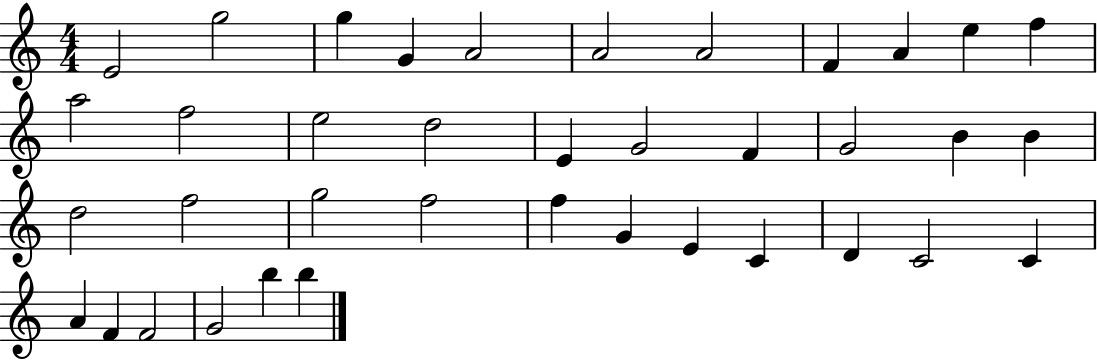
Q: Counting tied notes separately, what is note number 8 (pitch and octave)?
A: F4